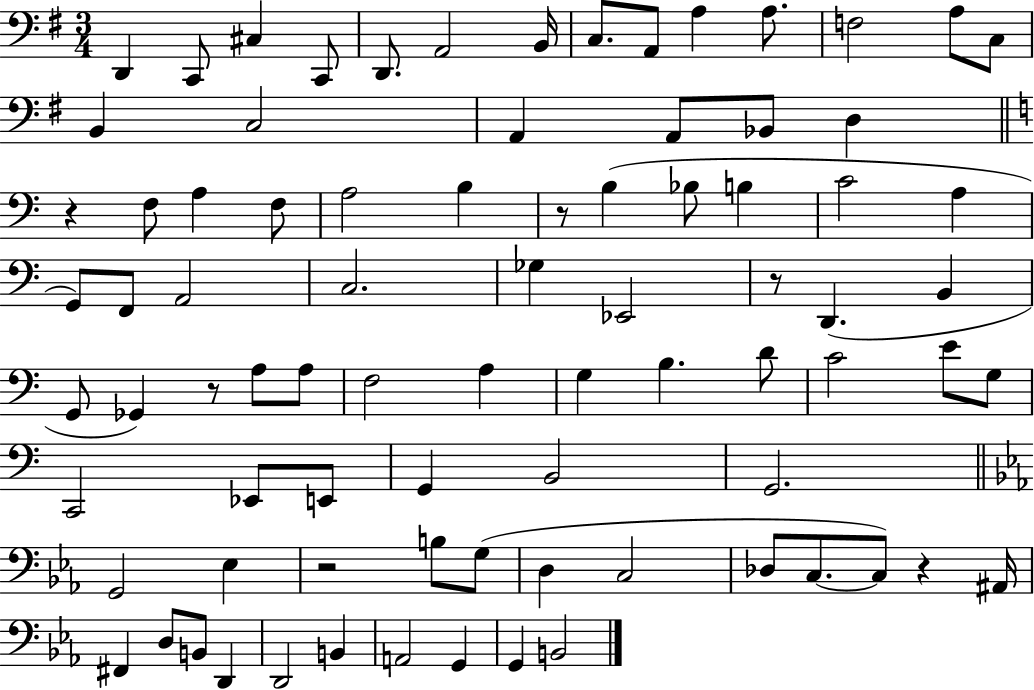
{
  \clef bass
  \numericTimeSignature
  \time 3/4
  \key g \major
  d,4 c,8 cis4 c,8 | d,8. a,2 b,16 | c8. a,8 a4 a8. | f2 a8 c8 | \break b,4 c2 | a,4 a,8 bes,8 d4 | \bar "||" \break \key c \major r4 f8 a4 f8 | a2 b4 | r8 b4( bes8 b4 | c'2 a4 | \break g,8) f,8 a,2 | c2. | ges4 ees,2 | r8 d,4.( b,4 | \break g,8 ges,4) r8 a8 a8 | f2 a4 | g4 b4. d'8 | c'2 e'8 g8 | \break c,2 ees,8 e,8 | g,4 b,2 | g,2. | \bar "||" \break \key c \minor g,2 ees4 | r2 b8 g8( | d4 c2 | des8 c8.~ c8) r4 ais,16 | \break fis,4 d8 b,8 d,4 | d,2 b,4 | a,2 g,4 | g,4 b,2 | \break \bar "|."
}